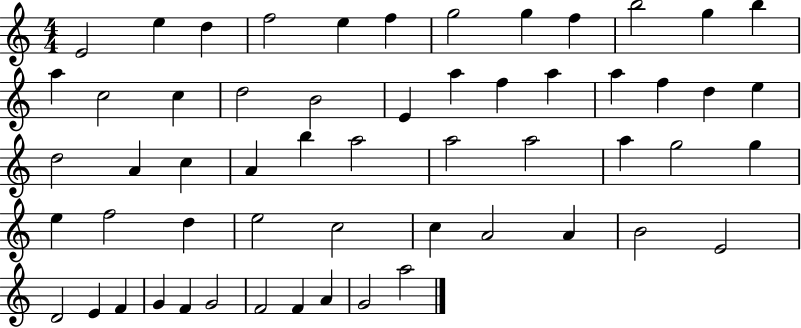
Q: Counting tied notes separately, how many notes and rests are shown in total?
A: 57